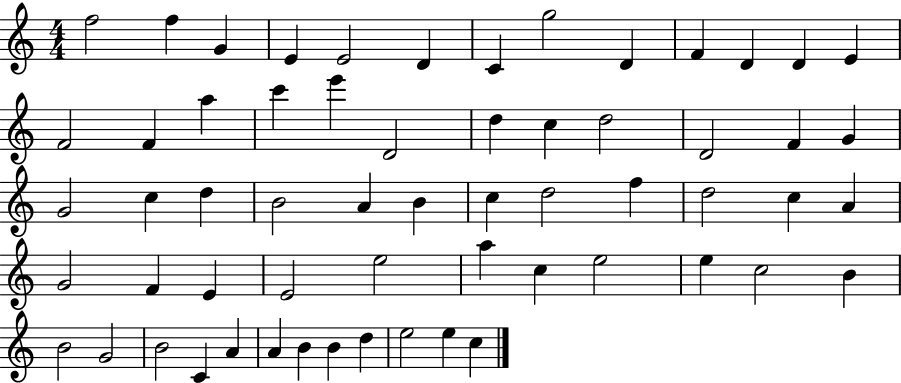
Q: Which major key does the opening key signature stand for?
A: C major